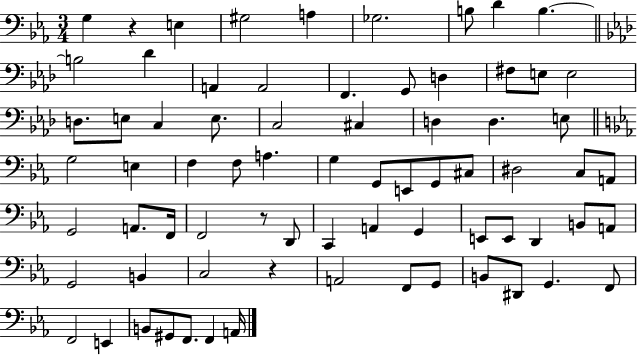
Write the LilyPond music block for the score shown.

{
  \clef bass
  \numericTimeSignature
  \time 3/4
  \key ees \major
  g4 r4 e4 | gis2 a4 | ges2. | b8 d'4 b4.~ | \break \bar "||" \break \key f \minor b2 des'4 | a,4 a,2 | f,4. g,8 d4 | fis8 e8 e2 | \break d8. e8 c4 e8. | c2 cis4 | d4 d4. e8 | \bar "||" \break \key ees \major g2 e4 | f4 f8 a4. | g4 g,8 e,8 g,8 cis8 | dis2 c8 a,8 | \break g,2 a,8. f,16 | f,2 r8 d,8 | c,4 a,4 g,4 | e,8 e,8 d,4 b,8 a,8 | \break g,2 b,4 | c2 r4 | a,2 f,8 g,8 | b,8 dis,8 g,4. f,8 | \break f,2 e,4 | b,8 gis,8 f,8. f,4 a,16 | \bar "|."
}